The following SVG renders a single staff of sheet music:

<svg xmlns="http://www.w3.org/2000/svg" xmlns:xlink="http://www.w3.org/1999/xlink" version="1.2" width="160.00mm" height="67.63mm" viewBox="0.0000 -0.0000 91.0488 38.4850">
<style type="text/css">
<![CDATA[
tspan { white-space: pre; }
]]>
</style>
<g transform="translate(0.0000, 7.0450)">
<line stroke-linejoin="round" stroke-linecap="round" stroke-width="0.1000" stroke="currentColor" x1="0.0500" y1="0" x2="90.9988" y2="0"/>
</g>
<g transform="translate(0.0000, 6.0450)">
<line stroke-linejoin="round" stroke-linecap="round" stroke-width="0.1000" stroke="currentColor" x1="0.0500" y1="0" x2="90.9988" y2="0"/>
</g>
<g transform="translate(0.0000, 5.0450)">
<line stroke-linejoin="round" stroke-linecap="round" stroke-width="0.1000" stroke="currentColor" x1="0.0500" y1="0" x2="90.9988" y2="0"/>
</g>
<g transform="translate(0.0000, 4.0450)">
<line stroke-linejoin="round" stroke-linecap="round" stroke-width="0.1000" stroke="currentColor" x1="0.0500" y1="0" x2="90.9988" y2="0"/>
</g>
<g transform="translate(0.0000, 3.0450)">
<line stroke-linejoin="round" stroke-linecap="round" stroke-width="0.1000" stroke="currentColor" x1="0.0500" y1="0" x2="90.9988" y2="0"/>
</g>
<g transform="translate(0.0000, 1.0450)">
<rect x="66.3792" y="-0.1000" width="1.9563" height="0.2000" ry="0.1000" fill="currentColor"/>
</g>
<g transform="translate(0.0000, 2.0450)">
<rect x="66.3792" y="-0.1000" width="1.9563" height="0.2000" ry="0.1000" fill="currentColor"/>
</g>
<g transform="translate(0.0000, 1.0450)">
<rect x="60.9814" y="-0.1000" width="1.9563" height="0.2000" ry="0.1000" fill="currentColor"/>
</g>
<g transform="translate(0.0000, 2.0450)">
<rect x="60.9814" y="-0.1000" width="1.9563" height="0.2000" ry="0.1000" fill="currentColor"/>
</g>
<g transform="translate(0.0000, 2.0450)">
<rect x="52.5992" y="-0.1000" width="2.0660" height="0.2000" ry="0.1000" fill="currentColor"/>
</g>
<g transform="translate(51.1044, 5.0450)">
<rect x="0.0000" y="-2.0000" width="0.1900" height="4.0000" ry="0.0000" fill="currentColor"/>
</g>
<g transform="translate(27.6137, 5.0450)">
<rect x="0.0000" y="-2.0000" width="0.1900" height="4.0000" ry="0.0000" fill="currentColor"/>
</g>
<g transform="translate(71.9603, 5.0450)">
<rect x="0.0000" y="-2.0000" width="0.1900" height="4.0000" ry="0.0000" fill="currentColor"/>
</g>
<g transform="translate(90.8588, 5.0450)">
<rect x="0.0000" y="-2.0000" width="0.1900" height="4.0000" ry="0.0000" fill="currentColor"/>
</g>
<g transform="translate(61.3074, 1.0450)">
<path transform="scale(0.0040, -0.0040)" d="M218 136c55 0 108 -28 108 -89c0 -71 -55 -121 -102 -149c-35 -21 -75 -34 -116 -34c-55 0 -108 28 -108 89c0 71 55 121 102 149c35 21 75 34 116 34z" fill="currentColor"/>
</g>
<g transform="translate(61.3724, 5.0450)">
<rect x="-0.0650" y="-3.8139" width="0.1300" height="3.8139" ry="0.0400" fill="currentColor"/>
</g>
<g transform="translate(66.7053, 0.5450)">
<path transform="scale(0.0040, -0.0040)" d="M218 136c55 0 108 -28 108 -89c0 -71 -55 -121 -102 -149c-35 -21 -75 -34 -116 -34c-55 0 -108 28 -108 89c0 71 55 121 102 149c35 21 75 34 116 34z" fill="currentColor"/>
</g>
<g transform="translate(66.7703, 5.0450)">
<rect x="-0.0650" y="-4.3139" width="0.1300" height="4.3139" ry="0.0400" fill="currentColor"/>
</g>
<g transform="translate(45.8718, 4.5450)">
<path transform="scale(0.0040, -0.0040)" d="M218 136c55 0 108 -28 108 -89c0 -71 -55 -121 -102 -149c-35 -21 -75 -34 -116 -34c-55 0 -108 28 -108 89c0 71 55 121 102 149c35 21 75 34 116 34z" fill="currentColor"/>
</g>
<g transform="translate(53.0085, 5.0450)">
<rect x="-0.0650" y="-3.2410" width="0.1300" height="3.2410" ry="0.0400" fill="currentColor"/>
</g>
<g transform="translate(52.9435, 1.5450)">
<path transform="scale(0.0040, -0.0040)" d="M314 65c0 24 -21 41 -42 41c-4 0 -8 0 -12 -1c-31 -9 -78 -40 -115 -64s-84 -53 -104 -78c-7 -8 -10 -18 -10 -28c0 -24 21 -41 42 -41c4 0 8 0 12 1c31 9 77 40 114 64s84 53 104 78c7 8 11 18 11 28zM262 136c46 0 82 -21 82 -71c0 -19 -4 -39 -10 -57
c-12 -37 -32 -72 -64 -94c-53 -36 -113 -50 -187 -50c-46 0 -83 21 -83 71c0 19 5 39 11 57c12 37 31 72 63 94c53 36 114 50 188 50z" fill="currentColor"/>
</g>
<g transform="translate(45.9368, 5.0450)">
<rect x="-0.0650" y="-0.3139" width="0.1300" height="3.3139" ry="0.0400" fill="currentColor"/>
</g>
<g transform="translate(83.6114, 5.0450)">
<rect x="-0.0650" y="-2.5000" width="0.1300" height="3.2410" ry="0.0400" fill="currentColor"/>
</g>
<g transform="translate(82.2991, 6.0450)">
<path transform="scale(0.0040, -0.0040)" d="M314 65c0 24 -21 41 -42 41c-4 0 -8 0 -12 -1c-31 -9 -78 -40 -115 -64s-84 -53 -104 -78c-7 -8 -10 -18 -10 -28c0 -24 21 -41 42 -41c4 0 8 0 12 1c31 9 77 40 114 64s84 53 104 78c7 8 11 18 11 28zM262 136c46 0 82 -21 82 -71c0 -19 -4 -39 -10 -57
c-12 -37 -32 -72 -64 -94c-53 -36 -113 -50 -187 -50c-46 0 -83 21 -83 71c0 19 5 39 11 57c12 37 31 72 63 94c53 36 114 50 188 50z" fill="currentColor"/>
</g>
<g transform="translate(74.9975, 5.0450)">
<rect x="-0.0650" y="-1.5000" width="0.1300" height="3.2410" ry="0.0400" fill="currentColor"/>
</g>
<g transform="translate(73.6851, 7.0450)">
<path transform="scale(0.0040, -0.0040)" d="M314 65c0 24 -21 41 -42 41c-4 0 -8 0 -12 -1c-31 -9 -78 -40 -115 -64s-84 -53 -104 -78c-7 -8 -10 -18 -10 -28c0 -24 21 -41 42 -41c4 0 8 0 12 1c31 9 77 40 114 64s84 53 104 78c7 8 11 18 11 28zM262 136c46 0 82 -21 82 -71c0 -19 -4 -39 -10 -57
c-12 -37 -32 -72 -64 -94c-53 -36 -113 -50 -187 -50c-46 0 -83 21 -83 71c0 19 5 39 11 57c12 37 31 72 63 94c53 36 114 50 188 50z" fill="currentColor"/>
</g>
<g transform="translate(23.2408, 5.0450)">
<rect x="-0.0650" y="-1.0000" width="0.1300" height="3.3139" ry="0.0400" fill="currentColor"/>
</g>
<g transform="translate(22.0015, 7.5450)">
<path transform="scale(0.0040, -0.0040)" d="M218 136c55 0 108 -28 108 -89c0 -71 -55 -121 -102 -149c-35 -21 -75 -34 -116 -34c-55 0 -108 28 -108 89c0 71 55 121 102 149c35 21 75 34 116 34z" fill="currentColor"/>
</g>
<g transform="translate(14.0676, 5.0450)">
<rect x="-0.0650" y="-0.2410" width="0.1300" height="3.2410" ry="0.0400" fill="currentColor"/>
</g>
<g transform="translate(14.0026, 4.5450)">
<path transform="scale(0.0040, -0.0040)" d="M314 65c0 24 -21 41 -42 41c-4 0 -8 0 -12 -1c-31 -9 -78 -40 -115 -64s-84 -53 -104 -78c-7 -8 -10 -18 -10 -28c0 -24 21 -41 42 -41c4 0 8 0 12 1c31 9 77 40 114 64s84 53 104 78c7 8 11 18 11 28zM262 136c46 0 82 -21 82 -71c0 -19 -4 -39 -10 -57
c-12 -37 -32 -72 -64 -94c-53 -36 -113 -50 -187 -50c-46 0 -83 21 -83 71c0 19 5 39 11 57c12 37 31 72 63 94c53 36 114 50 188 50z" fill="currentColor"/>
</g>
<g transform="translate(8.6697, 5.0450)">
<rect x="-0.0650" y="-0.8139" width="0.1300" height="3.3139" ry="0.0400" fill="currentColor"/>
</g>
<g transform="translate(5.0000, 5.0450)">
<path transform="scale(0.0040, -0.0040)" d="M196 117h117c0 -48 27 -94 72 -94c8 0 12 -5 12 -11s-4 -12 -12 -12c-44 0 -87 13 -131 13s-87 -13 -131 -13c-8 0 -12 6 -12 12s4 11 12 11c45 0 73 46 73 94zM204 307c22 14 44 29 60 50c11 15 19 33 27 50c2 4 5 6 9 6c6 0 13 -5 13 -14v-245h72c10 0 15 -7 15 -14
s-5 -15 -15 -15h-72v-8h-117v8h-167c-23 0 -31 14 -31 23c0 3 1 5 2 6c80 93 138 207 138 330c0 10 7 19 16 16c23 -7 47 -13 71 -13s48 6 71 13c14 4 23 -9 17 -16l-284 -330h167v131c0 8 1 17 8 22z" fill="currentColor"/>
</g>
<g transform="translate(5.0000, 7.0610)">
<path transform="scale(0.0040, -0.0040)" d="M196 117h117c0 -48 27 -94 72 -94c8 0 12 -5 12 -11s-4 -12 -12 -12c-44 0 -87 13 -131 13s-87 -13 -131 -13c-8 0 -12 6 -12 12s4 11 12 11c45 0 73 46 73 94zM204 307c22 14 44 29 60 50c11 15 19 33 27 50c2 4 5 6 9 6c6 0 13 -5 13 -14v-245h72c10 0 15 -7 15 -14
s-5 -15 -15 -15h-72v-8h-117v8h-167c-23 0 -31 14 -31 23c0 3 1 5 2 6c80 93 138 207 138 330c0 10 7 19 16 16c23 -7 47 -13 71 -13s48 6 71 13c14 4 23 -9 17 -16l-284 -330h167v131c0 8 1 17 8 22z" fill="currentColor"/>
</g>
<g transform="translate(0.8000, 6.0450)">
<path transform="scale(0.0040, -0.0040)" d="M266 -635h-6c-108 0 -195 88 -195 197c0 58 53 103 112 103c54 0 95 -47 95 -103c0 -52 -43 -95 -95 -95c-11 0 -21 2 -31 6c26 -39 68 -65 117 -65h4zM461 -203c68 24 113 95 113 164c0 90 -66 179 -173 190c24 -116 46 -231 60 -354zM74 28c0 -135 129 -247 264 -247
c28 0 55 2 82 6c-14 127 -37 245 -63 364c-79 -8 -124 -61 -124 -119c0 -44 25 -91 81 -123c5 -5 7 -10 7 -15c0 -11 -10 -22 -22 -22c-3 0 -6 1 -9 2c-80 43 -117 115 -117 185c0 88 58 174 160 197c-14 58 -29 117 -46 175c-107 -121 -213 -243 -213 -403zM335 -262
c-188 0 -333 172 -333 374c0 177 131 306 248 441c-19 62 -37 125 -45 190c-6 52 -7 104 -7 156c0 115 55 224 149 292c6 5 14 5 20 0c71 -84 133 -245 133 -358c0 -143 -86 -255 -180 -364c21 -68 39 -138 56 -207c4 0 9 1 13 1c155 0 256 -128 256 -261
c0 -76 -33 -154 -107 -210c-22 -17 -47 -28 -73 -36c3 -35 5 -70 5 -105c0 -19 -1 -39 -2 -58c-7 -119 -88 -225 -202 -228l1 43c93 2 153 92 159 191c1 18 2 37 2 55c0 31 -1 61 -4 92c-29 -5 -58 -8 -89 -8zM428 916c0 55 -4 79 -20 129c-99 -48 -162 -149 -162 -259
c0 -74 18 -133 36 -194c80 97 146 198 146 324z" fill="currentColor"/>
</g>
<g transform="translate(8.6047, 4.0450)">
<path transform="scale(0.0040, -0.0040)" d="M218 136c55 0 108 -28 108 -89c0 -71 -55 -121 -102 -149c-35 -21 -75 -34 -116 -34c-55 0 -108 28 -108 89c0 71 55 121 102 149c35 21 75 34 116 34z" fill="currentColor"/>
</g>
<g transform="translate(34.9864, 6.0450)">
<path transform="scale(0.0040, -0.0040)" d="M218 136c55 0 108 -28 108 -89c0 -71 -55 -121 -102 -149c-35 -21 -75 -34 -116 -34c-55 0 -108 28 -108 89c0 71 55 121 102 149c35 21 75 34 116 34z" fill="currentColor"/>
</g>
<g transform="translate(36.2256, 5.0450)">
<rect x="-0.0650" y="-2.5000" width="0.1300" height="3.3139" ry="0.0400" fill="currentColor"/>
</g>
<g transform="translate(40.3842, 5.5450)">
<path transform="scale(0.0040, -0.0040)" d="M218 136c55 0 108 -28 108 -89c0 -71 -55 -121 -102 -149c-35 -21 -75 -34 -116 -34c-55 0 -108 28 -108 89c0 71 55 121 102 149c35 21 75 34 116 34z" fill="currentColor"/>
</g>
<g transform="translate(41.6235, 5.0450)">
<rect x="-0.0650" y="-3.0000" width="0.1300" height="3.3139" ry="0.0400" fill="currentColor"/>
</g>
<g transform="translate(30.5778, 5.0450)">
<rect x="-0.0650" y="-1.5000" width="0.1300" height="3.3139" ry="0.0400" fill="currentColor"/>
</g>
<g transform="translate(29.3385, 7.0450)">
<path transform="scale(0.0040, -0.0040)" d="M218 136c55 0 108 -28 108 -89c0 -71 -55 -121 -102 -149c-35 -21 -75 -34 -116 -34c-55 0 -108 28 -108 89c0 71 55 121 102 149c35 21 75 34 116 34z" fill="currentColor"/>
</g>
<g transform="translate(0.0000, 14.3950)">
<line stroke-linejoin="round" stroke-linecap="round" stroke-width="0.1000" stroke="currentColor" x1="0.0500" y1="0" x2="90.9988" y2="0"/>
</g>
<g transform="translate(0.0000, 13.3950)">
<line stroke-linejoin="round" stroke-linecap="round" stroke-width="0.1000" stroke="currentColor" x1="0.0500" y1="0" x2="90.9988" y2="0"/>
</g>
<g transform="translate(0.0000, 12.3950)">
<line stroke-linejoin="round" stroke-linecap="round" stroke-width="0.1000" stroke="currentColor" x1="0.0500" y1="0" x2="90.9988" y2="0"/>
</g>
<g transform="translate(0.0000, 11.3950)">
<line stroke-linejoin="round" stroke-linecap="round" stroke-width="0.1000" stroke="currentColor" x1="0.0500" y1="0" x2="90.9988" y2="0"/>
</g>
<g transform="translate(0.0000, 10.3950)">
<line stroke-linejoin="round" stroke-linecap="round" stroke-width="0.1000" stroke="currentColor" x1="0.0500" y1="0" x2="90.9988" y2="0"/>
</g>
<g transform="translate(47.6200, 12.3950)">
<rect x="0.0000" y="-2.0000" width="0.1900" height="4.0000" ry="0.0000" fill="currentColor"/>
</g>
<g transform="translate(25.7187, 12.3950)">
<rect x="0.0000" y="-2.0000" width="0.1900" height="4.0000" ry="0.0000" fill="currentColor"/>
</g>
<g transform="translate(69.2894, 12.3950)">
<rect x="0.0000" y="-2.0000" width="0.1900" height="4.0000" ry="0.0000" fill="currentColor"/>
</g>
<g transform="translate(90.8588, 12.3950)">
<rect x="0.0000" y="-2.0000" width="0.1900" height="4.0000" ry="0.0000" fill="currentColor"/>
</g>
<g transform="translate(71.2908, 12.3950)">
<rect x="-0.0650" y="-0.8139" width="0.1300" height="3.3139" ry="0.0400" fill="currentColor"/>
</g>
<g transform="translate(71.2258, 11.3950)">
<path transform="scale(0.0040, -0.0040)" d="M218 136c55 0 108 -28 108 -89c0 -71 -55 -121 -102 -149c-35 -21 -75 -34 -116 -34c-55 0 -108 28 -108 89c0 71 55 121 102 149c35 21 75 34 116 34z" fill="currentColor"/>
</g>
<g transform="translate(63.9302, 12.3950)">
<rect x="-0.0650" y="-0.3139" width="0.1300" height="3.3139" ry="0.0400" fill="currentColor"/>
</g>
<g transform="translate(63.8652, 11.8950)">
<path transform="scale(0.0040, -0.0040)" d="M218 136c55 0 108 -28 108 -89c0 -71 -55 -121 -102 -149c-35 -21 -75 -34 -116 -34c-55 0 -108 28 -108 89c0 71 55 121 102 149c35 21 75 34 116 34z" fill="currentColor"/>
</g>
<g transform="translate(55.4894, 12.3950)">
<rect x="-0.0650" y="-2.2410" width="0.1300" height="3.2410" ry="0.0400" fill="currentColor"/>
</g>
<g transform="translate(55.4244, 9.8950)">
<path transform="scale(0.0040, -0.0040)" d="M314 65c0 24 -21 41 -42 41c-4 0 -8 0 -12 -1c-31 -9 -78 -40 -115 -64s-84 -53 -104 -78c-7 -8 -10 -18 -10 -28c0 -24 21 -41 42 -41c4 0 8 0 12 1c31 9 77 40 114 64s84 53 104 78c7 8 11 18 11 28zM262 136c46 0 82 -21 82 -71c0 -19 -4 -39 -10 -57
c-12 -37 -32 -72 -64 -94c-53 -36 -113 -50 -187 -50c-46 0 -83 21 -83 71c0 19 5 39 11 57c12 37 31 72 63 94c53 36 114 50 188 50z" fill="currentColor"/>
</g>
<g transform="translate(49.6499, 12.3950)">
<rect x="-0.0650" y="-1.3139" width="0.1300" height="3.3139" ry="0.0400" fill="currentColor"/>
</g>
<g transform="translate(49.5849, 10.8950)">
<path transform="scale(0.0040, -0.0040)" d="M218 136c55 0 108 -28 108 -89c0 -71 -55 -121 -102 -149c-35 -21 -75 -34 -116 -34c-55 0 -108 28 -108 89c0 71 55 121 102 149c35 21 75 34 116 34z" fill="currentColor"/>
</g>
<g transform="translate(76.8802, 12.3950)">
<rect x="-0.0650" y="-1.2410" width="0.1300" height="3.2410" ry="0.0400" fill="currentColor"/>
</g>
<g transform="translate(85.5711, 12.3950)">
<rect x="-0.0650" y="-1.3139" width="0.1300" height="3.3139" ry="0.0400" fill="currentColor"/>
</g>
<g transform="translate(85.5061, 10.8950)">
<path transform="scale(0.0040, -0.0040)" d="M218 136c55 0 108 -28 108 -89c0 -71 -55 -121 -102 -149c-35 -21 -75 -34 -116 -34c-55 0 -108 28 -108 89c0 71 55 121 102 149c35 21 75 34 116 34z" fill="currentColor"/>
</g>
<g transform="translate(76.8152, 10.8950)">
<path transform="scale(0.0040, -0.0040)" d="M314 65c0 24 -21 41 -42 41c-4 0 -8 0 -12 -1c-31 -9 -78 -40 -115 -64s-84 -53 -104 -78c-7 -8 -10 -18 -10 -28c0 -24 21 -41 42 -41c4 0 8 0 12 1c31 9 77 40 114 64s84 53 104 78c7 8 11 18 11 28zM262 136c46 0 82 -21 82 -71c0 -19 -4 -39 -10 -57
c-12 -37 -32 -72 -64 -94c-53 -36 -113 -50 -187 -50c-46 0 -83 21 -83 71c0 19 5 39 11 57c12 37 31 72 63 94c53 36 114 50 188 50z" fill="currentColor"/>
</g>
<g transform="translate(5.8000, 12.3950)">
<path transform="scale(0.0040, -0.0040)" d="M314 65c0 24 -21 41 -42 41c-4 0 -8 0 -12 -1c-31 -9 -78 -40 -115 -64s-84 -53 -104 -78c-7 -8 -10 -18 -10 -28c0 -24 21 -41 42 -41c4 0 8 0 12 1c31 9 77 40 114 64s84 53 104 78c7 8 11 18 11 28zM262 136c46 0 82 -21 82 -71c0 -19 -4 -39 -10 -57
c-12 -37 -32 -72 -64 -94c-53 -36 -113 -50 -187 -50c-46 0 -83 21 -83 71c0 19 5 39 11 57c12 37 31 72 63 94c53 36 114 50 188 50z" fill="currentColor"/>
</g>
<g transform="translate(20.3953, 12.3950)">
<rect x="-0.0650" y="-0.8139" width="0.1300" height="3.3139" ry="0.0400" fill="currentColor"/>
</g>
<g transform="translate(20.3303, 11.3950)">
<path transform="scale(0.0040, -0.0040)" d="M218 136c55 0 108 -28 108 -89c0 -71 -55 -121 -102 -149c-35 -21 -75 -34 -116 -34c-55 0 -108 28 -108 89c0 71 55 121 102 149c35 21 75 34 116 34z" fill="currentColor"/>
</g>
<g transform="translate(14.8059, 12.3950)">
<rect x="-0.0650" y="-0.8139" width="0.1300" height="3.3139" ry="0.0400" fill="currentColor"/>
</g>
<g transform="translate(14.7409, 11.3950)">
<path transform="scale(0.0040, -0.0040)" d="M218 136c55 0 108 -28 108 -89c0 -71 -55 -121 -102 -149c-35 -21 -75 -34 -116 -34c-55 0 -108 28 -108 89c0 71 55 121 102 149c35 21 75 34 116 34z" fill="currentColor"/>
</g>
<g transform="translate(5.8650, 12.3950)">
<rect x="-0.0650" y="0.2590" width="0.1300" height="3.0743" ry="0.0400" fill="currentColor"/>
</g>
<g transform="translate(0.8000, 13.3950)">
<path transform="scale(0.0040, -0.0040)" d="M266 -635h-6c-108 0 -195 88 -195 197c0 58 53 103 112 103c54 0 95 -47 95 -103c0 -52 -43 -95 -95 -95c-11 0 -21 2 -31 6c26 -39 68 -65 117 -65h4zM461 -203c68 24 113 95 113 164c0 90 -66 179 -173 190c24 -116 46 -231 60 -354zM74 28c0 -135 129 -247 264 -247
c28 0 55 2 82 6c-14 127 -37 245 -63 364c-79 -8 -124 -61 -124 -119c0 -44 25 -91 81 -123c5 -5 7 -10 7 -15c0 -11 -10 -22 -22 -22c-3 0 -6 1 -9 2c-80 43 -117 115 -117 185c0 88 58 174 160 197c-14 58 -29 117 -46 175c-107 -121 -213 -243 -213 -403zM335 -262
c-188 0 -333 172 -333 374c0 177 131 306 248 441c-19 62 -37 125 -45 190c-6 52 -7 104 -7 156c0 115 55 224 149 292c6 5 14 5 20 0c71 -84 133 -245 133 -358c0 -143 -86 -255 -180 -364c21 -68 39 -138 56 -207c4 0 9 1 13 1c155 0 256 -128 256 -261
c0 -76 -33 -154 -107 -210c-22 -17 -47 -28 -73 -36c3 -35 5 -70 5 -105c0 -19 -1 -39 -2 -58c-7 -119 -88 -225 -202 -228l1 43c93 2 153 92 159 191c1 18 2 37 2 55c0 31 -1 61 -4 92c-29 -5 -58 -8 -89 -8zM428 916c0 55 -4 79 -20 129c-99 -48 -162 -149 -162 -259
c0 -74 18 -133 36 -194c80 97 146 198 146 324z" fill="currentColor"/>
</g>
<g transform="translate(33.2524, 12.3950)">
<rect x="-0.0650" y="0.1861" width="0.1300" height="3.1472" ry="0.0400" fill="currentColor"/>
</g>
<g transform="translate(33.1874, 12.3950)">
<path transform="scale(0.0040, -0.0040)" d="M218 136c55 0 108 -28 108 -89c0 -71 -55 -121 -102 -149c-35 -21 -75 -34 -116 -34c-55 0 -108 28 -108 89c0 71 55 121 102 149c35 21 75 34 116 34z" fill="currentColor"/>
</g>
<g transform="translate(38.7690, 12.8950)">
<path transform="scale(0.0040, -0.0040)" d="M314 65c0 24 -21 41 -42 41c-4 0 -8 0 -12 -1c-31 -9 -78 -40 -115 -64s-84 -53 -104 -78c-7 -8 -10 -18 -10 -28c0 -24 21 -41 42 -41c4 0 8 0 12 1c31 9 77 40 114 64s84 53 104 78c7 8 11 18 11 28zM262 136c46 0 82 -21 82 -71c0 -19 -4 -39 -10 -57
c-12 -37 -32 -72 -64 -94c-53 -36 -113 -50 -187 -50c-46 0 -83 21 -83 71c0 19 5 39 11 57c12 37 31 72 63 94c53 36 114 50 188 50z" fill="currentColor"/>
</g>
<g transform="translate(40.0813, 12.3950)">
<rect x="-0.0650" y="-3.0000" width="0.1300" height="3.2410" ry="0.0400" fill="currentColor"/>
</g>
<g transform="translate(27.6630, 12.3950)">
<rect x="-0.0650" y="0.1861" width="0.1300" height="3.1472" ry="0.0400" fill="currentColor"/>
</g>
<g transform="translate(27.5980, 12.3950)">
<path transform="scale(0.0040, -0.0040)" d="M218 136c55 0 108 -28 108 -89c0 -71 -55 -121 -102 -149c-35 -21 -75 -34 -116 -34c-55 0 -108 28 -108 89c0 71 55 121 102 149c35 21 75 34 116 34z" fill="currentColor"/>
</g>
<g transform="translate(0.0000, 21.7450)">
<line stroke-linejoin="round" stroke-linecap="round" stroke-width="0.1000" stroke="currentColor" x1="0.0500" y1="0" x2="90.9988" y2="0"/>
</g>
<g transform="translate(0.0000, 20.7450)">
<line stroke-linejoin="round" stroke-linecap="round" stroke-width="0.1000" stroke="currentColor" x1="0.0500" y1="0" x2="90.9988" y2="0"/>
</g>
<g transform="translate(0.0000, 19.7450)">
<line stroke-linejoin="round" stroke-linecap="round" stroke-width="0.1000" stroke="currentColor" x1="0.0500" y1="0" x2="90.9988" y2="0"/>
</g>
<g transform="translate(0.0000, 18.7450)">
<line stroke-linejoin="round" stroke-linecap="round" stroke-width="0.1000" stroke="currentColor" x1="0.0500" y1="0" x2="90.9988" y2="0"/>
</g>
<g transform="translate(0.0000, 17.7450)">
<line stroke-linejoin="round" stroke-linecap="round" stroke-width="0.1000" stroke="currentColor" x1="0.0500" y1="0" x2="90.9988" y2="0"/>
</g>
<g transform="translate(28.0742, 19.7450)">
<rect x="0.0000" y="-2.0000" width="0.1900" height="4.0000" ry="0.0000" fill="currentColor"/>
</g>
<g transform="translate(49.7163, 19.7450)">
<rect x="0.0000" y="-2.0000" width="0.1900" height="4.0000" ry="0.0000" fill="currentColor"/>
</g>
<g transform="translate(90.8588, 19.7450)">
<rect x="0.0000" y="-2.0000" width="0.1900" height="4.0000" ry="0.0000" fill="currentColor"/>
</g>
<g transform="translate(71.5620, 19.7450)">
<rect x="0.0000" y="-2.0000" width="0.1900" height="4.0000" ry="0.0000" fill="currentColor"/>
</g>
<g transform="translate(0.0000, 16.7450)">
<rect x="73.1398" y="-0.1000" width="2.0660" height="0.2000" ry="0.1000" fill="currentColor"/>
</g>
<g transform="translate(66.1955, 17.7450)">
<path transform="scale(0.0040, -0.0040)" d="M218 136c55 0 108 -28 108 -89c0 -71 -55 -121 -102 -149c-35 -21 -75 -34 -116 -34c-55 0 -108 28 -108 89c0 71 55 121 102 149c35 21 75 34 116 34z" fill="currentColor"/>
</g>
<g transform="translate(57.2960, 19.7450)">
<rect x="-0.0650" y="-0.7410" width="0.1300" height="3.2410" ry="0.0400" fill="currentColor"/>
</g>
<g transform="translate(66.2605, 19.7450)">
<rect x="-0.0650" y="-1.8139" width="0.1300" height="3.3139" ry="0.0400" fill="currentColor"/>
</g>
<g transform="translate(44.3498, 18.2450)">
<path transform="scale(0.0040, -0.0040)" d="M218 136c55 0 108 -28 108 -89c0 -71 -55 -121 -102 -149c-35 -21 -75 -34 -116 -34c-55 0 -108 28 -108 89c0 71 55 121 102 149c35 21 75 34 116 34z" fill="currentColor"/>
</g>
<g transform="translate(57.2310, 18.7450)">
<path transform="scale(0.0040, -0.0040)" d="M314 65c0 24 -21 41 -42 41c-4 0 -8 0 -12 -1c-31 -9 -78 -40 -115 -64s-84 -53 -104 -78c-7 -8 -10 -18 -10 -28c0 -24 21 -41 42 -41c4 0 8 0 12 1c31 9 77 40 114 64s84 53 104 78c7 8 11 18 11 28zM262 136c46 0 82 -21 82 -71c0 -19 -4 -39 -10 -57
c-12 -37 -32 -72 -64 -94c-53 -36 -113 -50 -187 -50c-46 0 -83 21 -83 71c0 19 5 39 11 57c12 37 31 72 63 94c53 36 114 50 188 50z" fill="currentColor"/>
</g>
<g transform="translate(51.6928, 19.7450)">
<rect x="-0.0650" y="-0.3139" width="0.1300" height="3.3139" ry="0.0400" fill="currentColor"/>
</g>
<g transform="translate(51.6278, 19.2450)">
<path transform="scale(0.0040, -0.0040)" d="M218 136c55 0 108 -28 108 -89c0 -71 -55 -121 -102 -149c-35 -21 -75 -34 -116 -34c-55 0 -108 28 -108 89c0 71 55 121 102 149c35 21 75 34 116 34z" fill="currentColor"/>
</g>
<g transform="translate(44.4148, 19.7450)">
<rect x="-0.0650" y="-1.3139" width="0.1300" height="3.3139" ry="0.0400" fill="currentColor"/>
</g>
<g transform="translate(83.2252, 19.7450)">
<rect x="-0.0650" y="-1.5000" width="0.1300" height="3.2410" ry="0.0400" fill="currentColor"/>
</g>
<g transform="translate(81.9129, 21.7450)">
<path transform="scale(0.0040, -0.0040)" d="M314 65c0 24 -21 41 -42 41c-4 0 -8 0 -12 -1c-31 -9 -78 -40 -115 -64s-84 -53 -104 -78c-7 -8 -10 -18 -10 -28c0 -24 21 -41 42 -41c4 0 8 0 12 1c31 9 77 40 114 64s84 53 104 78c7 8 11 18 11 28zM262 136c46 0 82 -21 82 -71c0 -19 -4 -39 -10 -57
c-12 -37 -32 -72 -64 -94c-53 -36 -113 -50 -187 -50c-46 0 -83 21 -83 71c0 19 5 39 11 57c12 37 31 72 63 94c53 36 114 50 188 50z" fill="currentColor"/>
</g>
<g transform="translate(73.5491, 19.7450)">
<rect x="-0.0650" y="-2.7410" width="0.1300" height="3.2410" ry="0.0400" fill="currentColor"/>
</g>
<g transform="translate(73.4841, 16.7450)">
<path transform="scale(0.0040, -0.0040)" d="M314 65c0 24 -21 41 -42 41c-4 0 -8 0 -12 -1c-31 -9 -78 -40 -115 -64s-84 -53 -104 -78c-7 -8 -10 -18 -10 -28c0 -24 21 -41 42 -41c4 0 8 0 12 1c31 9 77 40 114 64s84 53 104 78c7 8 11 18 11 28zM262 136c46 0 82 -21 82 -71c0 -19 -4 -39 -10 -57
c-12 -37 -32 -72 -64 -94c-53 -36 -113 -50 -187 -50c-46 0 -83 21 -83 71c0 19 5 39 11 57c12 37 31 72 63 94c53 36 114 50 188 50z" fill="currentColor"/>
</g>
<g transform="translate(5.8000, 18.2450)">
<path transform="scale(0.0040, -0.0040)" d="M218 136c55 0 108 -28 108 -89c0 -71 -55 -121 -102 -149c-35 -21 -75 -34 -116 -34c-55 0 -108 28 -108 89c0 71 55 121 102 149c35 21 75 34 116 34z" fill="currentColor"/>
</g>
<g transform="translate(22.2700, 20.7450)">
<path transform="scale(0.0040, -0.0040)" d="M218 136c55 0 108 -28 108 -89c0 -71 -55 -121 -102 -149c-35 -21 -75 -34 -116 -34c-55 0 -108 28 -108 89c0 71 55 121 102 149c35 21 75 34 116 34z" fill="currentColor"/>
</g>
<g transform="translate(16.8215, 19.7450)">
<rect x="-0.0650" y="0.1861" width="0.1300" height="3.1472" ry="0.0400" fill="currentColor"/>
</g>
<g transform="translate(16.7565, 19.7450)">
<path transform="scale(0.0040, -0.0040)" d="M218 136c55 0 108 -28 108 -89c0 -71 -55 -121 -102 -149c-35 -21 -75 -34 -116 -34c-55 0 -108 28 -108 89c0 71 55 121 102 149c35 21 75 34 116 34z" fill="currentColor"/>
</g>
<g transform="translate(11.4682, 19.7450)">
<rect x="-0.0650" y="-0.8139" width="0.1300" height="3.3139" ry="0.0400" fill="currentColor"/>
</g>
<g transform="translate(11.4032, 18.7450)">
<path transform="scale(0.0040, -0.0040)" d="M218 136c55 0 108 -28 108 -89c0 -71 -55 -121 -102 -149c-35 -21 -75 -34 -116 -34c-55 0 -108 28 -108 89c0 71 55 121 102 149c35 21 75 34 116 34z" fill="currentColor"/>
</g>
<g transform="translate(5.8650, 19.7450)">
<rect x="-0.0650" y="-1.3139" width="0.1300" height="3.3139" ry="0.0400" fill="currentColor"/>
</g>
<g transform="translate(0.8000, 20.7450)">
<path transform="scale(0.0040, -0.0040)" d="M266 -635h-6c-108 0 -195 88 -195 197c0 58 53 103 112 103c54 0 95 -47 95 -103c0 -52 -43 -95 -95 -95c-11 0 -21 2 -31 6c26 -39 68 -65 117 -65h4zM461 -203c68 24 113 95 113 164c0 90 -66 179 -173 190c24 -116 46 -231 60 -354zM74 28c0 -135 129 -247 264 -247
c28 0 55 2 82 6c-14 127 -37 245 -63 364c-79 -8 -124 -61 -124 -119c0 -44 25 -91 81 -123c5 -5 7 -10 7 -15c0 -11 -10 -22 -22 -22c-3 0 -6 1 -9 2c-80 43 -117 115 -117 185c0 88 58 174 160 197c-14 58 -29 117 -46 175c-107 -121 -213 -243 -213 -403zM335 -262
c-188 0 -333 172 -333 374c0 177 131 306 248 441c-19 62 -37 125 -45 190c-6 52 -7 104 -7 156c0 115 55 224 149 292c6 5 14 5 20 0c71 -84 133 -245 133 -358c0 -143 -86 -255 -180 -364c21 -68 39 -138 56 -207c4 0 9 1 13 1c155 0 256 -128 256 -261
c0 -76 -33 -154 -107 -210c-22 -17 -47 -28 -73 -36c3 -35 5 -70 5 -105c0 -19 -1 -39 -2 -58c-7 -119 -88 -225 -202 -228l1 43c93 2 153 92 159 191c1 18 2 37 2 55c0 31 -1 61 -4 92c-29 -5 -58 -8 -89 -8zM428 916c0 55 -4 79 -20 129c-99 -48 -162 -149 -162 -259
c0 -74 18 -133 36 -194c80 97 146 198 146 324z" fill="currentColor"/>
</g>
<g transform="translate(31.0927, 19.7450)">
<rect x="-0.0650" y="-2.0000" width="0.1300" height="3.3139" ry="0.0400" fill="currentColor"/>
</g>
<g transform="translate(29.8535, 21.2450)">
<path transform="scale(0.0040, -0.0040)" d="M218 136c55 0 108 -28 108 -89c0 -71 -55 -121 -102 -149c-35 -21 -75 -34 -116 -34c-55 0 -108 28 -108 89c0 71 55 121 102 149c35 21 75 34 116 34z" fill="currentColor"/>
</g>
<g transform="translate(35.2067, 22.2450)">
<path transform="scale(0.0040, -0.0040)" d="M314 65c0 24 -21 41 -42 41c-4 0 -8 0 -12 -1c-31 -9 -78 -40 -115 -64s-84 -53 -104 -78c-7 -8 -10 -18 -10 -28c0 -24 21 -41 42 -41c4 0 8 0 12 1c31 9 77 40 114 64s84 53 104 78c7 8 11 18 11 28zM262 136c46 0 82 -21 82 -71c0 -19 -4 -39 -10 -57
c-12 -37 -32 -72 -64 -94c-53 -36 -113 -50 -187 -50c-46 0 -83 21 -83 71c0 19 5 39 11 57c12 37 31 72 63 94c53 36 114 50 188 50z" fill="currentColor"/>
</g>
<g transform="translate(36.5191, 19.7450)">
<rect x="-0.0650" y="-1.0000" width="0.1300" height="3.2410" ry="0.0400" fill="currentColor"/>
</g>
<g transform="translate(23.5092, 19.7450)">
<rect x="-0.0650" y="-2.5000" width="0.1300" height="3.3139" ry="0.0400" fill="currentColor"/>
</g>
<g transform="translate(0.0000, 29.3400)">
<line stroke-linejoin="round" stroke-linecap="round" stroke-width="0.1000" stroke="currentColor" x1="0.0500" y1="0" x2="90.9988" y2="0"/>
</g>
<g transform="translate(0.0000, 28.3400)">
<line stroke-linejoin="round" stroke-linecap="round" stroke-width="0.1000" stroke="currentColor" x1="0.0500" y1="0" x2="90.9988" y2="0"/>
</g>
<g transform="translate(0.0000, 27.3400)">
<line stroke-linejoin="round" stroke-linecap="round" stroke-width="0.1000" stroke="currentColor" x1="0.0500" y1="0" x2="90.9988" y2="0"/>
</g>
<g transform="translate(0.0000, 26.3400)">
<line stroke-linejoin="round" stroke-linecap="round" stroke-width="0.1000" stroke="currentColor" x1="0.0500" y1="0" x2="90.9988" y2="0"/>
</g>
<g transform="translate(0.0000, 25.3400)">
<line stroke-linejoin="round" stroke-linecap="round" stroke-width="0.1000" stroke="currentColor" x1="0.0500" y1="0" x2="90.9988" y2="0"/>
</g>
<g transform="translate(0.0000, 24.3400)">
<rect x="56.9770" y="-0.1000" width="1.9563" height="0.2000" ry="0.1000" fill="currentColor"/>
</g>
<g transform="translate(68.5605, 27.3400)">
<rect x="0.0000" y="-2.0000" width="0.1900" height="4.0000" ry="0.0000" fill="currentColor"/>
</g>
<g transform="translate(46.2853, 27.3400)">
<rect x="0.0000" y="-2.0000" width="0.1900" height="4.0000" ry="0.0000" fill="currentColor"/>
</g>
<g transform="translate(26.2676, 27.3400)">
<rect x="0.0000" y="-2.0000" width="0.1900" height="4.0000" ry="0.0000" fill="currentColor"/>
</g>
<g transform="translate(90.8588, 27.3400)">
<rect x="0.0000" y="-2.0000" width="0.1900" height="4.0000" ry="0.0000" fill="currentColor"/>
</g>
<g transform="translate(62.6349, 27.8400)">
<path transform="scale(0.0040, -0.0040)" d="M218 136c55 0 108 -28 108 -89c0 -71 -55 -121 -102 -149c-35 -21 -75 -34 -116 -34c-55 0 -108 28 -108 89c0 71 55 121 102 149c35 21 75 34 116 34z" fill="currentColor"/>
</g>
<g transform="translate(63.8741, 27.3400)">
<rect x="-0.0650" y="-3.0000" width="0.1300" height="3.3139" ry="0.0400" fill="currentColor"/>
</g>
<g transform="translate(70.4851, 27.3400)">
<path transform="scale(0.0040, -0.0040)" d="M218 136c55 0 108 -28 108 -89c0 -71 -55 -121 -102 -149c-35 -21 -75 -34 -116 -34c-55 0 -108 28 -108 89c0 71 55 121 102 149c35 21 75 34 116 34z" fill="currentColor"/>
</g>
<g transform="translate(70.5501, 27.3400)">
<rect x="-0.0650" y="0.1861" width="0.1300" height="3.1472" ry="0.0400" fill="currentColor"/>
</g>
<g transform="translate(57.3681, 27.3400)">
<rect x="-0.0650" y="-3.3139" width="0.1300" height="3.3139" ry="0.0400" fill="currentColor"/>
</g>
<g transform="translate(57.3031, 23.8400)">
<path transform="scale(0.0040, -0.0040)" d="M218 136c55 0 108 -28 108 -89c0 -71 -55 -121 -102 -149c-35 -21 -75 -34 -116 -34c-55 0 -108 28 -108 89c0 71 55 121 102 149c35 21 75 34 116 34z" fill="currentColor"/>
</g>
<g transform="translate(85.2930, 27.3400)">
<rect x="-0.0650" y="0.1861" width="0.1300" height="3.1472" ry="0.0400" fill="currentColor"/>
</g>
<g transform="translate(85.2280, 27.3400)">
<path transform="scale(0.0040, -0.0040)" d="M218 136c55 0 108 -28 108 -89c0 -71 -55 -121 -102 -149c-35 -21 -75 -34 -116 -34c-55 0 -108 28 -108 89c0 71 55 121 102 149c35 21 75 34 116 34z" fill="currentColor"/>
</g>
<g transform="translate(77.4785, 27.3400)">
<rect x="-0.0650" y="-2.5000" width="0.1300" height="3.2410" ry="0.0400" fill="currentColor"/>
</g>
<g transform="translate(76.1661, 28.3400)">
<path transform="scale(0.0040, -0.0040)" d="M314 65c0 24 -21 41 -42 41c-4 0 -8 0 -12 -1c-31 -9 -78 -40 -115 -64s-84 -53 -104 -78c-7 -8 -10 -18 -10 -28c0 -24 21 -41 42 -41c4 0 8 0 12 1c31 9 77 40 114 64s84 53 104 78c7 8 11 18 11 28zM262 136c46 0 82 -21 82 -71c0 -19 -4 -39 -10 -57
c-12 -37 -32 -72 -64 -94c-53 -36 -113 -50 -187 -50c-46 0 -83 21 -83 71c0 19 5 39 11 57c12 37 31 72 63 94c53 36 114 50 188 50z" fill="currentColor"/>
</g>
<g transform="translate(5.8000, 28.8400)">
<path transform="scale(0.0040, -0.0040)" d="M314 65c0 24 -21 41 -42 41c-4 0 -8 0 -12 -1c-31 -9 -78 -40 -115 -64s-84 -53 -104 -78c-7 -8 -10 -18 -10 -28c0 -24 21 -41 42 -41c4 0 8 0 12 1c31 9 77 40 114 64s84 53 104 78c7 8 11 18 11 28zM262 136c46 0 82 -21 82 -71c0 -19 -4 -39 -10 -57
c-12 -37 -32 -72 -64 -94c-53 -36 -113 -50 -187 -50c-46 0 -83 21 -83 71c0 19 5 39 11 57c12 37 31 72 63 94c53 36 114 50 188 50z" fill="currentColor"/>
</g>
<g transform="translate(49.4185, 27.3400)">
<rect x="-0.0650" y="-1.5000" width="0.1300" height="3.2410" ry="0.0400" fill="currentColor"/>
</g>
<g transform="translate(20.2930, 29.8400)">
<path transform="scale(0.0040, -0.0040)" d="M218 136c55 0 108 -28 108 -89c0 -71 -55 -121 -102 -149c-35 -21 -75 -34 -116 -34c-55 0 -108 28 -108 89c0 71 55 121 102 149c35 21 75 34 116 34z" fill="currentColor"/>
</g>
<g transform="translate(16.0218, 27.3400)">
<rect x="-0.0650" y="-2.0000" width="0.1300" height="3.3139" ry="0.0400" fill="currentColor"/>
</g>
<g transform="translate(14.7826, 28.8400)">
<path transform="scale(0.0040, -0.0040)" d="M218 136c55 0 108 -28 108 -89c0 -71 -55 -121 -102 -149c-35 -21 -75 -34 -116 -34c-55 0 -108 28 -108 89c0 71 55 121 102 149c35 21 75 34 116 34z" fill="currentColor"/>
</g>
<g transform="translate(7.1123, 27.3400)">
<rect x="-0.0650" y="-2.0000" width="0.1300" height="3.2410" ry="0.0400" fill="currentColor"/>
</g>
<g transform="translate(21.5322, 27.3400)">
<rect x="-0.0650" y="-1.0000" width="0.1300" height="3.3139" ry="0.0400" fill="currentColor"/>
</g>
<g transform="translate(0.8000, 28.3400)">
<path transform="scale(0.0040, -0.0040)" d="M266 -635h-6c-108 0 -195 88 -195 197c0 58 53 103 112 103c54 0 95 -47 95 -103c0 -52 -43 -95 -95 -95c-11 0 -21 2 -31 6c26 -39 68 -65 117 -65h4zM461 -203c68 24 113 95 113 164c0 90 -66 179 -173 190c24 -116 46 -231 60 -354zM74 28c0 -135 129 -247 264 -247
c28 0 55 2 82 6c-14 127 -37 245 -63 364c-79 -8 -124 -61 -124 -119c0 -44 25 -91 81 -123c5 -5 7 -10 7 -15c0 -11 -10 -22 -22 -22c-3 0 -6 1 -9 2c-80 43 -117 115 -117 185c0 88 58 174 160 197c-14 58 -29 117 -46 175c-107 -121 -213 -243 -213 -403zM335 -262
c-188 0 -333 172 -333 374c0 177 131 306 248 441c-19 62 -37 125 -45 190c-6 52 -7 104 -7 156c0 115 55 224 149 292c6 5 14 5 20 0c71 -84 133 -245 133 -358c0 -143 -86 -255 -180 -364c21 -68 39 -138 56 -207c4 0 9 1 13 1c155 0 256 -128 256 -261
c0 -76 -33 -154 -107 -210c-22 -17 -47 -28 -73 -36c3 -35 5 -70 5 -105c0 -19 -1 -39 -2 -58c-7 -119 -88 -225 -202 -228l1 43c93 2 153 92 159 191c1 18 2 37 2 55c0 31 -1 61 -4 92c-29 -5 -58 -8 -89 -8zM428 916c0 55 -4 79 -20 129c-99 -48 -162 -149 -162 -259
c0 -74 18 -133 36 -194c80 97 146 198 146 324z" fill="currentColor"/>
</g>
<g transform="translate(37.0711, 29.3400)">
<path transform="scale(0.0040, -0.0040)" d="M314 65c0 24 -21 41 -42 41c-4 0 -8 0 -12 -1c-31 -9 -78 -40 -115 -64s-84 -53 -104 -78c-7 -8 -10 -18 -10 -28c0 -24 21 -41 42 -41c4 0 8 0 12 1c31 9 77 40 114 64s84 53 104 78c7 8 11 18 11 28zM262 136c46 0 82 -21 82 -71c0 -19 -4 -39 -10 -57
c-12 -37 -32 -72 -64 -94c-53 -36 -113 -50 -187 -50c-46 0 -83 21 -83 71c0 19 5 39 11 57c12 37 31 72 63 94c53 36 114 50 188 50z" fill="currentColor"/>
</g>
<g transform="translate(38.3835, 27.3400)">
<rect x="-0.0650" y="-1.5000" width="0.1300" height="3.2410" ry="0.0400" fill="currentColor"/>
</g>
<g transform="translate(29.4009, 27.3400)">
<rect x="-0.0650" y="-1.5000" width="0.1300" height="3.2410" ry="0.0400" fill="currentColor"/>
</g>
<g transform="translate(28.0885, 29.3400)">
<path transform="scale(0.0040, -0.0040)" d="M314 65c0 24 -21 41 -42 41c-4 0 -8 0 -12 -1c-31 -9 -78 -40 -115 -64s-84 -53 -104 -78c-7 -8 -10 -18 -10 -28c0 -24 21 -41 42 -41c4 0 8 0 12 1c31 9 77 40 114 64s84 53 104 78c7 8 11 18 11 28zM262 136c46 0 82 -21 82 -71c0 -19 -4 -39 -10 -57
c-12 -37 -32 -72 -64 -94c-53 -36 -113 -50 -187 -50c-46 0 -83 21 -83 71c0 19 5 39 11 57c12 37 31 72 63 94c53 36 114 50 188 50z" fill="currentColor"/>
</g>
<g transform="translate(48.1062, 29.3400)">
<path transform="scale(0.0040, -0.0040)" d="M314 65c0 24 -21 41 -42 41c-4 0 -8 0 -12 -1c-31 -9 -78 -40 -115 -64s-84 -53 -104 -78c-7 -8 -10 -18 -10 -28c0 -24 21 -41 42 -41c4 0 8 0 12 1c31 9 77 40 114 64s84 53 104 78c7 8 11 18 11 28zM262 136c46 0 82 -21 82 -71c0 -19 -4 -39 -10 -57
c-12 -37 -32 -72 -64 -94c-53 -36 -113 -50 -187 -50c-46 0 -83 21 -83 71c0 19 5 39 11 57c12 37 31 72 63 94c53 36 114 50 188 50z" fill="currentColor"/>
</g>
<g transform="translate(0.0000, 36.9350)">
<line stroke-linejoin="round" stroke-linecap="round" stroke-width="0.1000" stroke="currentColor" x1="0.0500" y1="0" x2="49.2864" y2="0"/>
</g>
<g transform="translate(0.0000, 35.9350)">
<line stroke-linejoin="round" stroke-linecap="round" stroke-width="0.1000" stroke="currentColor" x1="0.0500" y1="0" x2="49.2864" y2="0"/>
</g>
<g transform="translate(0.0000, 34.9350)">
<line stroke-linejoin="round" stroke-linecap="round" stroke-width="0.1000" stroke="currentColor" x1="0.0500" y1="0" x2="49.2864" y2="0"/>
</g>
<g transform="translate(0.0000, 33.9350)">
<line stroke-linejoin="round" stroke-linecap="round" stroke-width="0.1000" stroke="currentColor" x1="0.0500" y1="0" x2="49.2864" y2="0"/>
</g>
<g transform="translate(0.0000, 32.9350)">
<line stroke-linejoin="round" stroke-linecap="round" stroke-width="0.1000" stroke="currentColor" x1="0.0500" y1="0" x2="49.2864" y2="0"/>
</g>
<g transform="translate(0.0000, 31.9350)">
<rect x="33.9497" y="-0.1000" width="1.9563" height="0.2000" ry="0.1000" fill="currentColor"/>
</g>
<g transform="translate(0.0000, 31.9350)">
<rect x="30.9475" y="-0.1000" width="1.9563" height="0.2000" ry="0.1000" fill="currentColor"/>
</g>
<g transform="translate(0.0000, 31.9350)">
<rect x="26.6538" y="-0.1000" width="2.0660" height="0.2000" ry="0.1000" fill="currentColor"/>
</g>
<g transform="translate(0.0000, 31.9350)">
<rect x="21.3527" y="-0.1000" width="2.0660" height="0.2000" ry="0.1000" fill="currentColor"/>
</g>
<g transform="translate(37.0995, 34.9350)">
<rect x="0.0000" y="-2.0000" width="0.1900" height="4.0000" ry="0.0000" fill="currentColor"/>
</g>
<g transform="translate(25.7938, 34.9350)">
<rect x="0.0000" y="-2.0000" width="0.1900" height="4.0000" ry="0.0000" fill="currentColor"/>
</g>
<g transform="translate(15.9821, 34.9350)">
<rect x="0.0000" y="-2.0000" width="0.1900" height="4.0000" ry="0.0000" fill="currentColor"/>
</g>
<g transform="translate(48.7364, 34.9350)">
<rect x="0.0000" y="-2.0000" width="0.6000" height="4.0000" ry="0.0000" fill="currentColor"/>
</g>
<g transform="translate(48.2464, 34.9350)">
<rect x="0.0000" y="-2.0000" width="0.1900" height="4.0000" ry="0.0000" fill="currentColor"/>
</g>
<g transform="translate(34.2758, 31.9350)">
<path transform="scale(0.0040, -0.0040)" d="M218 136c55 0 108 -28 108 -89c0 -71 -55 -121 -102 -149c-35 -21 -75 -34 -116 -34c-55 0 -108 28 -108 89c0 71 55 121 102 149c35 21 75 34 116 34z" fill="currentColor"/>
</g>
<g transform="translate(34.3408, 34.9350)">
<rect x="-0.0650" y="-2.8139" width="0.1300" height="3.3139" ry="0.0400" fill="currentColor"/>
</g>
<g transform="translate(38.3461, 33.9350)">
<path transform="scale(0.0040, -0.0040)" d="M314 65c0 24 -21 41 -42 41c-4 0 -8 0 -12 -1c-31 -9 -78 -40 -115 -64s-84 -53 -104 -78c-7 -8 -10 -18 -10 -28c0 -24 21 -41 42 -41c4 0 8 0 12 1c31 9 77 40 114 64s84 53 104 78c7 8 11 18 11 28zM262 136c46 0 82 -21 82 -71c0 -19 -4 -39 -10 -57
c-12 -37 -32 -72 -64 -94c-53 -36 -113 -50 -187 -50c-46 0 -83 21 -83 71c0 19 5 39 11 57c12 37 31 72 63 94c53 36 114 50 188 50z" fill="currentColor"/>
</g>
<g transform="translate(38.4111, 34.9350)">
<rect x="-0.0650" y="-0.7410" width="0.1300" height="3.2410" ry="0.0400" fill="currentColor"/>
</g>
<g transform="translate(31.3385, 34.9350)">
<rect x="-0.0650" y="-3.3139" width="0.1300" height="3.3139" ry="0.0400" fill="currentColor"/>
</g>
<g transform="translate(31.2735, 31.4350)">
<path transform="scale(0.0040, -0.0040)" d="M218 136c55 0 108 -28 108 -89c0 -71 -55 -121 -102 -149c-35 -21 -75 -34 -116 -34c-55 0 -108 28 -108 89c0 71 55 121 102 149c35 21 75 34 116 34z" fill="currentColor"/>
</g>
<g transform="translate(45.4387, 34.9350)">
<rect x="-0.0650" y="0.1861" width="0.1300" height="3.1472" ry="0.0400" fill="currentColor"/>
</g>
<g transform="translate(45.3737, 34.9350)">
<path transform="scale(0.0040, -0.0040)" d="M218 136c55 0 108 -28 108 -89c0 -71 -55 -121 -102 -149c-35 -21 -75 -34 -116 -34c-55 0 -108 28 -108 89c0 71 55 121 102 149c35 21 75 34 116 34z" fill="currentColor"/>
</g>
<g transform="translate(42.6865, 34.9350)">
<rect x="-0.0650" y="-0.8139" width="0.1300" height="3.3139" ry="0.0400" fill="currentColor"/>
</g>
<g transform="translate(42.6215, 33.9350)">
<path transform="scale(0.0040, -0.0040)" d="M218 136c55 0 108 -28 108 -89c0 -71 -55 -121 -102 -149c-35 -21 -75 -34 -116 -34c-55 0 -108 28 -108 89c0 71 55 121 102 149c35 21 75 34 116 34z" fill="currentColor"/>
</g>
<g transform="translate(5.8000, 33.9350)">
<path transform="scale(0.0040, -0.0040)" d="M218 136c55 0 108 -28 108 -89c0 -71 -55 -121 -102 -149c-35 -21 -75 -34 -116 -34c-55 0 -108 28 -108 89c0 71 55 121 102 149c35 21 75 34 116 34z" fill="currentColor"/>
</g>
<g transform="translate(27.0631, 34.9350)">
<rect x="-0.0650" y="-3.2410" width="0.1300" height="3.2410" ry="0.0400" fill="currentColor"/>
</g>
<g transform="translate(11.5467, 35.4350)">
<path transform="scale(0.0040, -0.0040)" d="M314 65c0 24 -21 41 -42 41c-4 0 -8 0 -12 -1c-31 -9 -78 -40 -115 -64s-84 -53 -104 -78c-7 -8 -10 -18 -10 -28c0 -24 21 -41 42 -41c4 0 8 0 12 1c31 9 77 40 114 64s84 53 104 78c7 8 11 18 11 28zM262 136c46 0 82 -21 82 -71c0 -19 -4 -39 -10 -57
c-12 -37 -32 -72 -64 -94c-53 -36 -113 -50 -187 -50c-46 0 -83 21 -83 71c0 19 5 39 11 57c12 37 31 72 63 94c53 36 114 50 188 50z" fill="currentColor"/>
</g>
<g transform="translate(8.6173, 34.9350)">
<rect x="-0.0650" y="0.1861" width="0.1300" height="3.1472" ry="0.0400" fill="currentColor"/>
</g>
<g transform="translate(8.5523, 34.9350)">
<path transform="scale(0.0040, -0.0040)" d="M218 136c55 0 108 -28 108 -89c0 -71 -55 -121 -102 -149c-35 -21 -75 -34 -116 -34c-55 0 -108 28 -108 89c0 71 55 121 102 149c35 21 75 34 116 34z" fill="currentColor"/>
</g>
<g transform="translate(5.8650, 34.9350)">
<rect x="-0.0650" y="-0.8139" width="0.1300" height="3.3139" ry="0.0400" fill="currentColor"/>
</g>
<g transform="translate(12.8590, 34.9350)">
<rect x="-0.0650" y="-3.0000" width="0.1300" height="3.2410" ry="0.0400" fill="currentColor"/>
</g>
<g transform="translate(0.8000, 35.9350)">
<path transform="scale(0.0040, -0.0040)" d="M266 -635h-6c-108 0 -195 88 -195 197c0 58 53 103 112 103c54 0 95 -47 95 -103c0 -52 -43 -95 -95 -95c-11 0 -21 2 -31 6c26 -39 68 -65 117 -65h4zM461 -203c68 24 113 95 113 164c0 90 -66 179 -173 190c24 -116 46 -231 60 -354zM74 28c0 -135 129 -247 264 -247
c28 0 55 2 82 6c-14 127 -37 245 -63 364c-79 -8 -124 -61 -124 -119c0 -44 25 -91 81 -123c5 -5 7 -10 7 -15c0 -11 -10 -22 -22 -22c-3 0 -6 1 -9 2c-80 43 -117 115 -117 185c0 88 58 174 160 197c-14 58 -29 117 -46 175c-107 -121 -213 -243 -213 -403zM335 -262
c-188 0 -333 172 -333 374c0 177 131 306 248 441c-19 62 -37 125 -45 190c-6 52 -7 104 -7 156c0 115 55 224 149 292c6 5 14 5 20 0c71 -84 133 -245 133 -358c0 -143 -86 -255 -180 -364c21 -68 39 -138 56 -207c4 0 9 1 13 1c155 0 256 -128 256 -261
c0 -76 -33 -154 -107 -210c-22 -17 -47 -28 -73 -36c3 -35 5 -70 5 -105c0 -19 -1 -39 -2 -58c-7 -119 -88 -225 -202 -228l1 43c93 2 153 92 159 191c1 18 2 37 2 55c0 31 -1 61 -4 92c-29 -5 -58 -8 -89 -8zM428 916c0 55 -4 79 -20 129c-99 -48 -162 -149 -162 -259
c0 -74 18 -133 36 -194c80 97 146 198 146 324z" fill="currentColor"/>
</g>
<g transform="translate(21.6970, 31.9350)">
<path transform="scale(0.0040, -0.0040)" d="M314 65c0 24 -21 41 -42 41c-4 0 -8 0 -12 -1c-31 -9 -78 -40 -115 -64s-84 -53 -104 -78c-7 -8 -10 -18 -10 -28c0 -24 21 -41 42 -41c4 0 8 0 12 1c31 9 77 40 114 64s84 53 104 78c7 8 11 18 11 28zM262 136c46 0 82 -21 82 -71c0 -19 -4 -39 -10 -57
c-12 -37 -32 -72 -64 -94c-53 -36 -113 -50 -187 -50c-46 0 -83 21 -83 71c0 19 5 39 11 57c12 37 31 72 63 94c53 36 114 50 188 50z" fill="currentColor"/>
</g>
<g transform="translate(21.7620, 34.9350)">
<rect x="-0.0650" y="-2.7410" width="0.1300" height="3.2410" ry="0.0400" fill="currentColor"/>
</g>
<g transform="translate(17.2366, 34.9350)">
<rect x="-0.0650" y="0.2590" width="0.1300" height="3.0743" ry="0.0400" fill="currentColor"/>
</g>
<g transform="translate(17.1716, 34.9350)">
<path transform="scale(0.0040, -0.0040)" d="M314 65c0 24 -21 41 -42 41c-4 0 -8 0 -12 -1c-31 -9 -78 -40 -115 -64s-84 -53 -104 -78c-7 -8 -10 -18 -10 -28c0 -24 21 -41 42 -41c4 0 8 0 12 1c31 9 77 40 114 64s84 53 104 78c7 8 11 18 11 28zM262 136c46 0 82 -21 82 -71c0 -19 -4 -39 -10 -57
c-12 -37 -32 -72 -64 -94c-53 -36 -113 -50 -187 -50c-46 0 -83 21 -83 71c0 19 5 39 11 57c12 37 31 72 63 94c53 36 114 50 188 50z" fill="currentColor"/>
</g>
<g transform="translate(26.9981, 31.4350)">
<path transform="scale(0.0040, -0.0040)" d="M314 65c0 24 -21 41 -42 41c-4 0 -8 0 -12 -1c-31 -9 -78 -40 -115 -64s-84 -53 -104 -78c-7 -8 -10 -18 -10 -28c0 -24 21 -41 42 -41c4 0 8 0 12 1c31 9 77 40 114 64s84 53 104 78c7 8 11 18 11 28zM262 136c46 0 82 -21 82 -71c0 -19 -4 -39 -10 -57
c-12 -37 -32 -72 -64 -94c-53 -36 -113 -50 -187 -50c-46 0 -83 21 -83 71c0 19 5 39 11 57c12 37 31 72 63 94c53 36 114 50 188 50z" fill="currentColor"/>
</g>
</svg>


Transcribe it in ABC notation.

X:1
T:
M:4/4
L:1/8
K:C
d2 c4 D2 | E2 G2 A2 c2 | b4 c'2 d'2 | E4 G4 |
B4 d2 d2 | B2 B2 A4 | e2 g4 c2 | d2 e4 e2 |
e2 d2 B2 G2 | F2 D4 e2 | c2 d4 f2 | a4 E4 |
F4 F2 D2 | E4 E4 | E4 b2 A2 | B2 G4 B2 |
d2 B2 A4 | B4 a4 | b4 b2 a2 | d4 d2 B2 |]